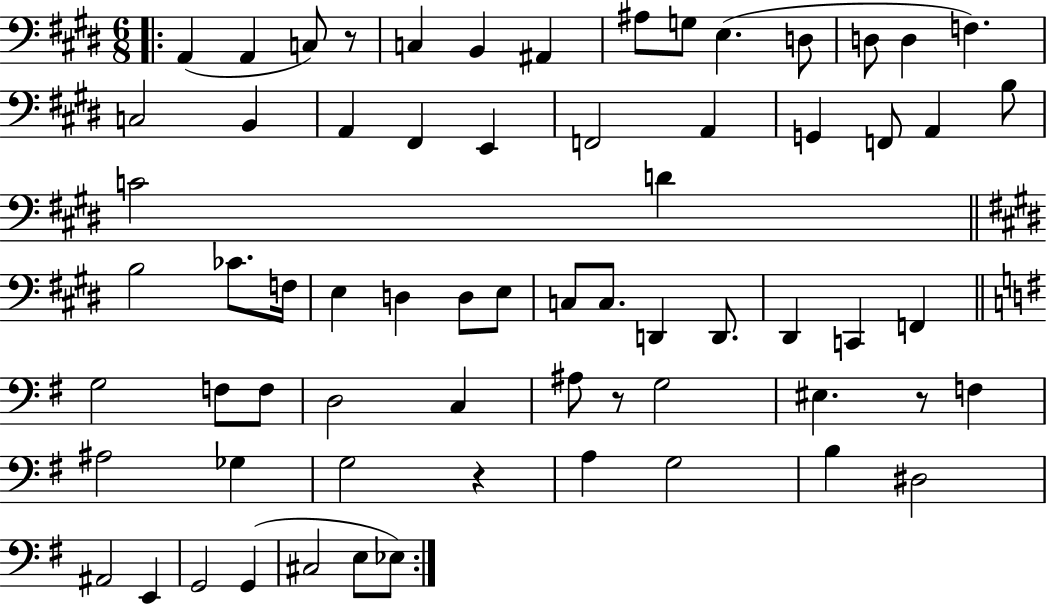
X:1
T:
M:6/8
L:1/8
K:E clef=bass
|: (A,,2 A,,2 =C,) z | =C,2 B,,2 ^A,,2 | ^A, =G, (E,3 =D, | =D, =D,2 =F,3) |
=C,4 B,,2 | A,,2 F,,2 E,,2 | =F,,4 A,,2 | =G,,2 =F,, A,,2 B, |
=C4 =D2 ||
K:E clef=bass
B,4 _C3/2 =F,/2 | E,2 =D,2 =D, E, | =C, =C,3/2 =D,,2 =D,,3/2 | D,,2 =C,,2 =F,,2 ||
K:Em clef=bass
G,4 =F, =F, | D,4 C,2 | ^A, z G,4 | ^E,3 z =F,2 |
^A,4 _G,2 | G,4 z2 | A,2 G,4 | B,2 ^D,4 |
^A,,4 E,,2 | G,,4 (G,,2 | ^C,4 E, _E,) :|